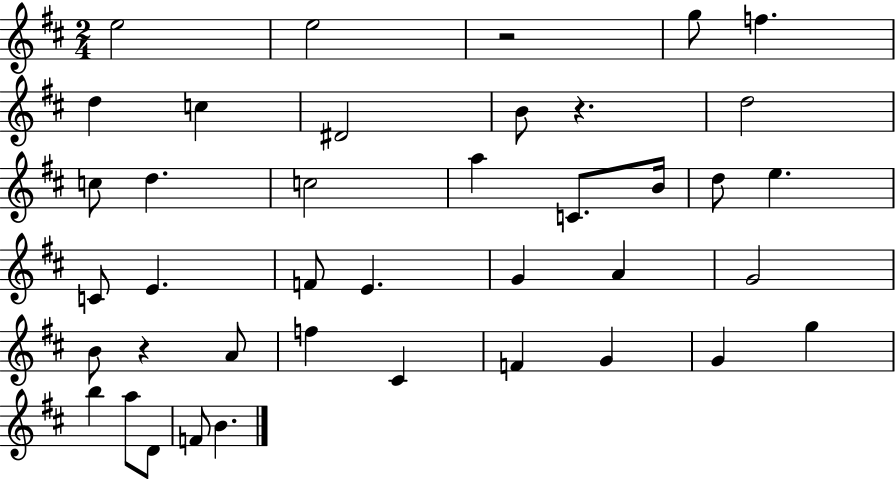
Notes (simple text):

E5/h E5/h R/h G5/e F5/q. D5/q C5/q D#4/h B4/e R/q. D5/h C5/e D5/q. C5/h A5/q C4/e. B4/s D5/e E5/q. C4/e E4/q. F4/e E4/q. G4/q A4/q G4/h B4/e R/q A4/e F5/q C#4/q F4/q G4/q G4/q G5/q B5/q A5/e D4/e F4/e B4/q.